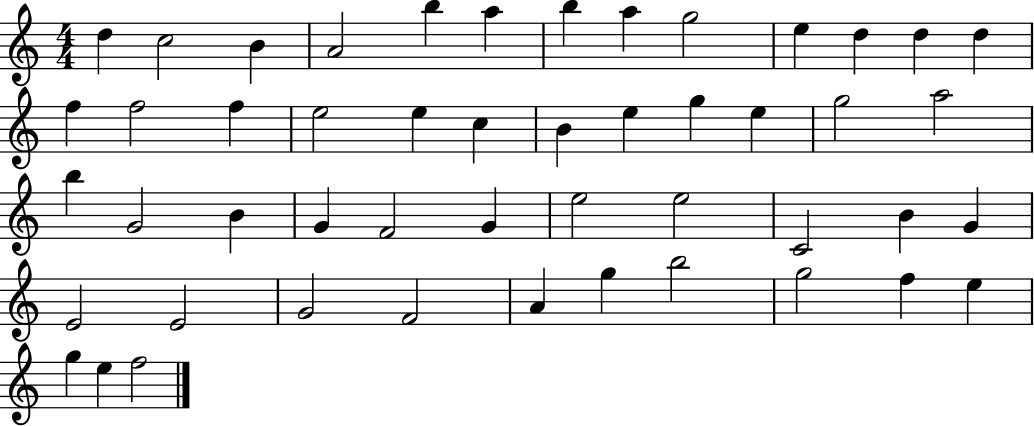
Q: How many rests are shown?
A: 0